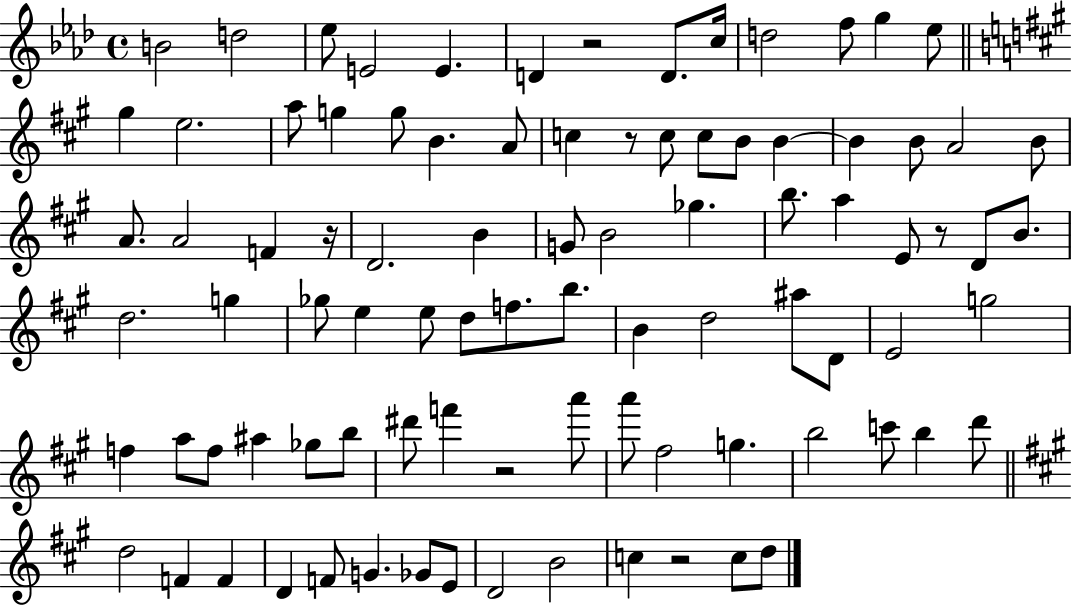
X:1
T:
M:C
L:1/8
K:Ab
=B4 =d4 | e =E4 =E3 | =D2 z4 =D3/2 c/2 | =d4 f g2 e ||
K:A
g2 e6 | a =g2 =g B3 A | =c2 z =c =c B B2- | B2 B A4 B |
A3/2 A4 =F2 z/2 | D6 B2 | =G B4 _g3 | b3/2 a2 E z D B3/2 |
d6 =g2 | _g e2 e d =f3/2 b3/2 | B2 d4 ^a D | E4 =g4 |
=f2 a =f ^a2 _g b | ^d' =f'2 z4 a' | a' f4 =g3 | b4 =c' b2 d' ||
K:A
d4 =F2 =F2 | D2 =F =G3 _G E | D4 B4 | =c2 z4 =c d |]